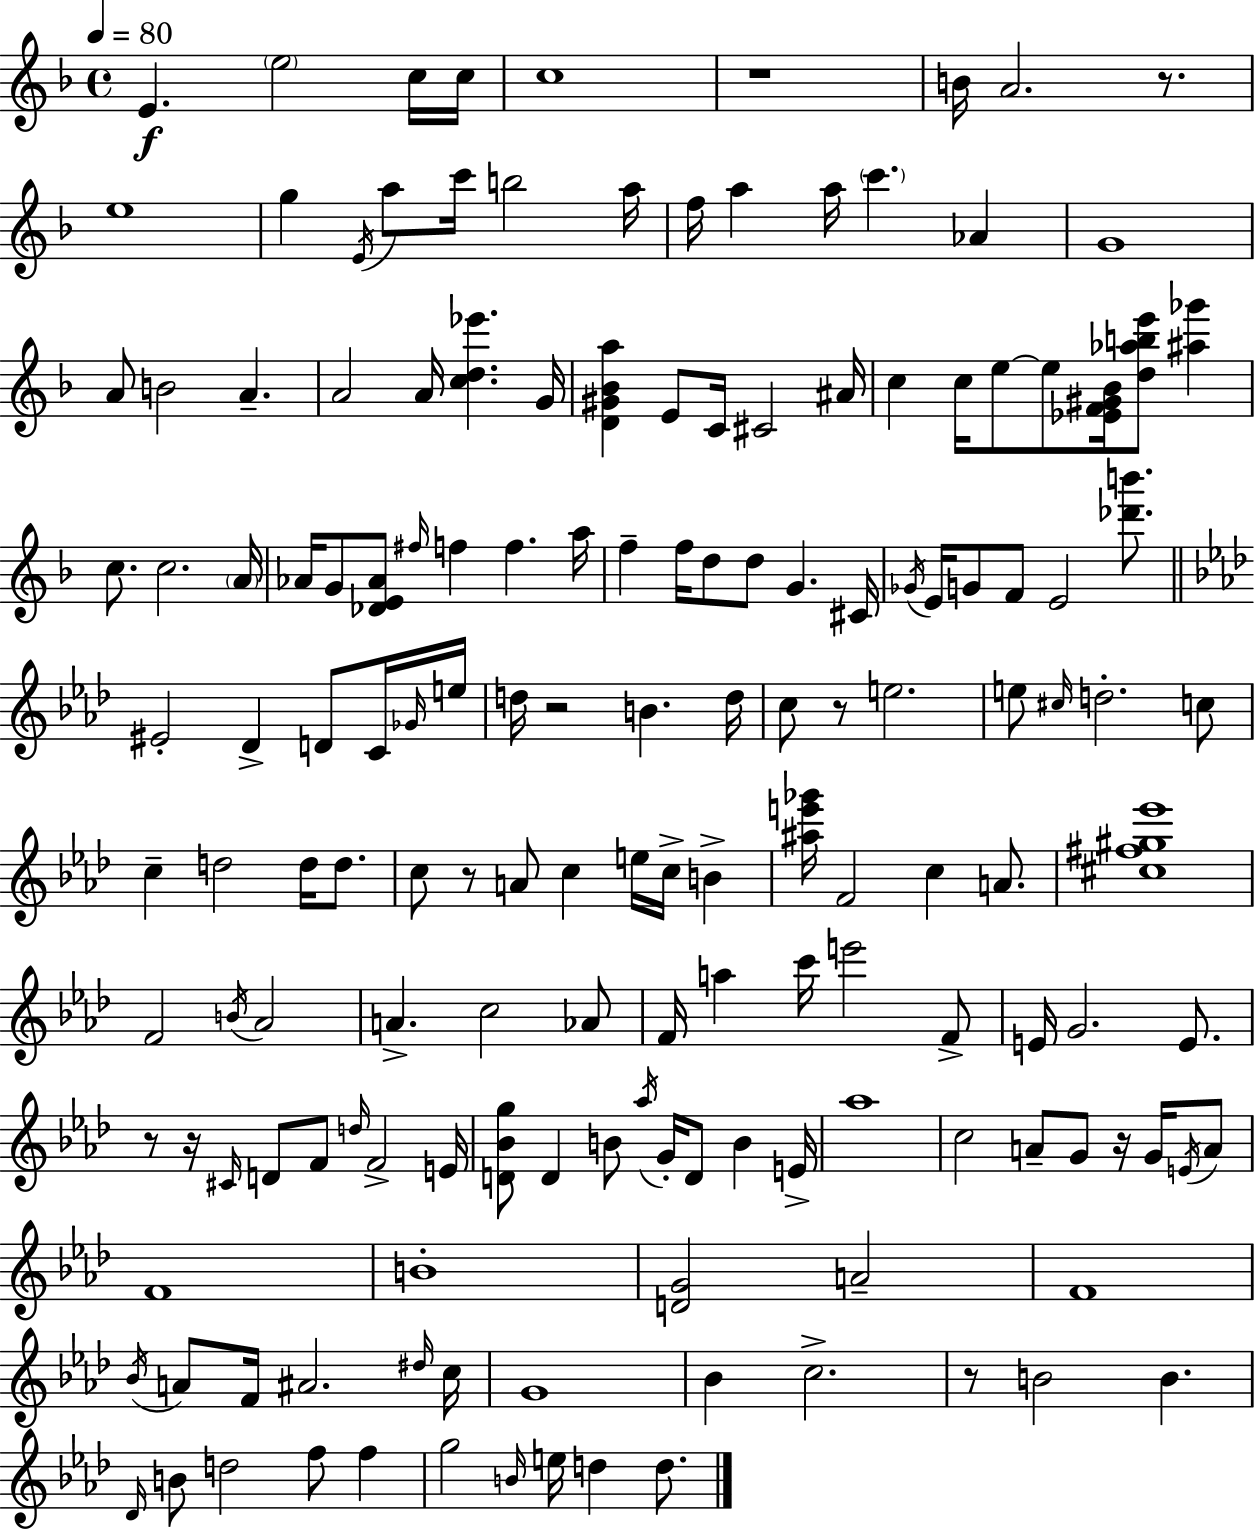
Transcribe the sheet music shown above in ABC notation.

X:1
T:
M:C
L:1/8
Q:1/4=80
K:F
!f!E3 e4 c/2 c/2 | c8 | z8 | =B/2 A6 z3/2 |
e8 | g2 {/E/2} a c'/2 =b4 a/2 | f/2 a2 a/2 c'3 _A2 | G8 |
A =B4 !tenuto!A3 | A4 A/2 [cd_e']3 G/2 | [D^GBa]2 E C/2 ^C4 ^A/2 | c2 c/2 e- e [_EF^GB]/2 [d_a=b=e'] [^a_g']2 |
c3/2 c6 A/2 | _A/2 G [_DE_A] {^f/2} =f2 =f3 =a/2 | !tenuto!f2 f/2 d d G3 ^C/2 | {/_G/2} E/2 =G F E4 [_d'=b']3/2 ||
K:Fm
.^E4 !accent!D2 =D C/2 {_G/2} =e/2 | =d/2 z4 =B3 =d/2 | c z =e6 | =e {^c/2} .=d6 =c |
!tenuto!c2 =d4 =d/2 =d3/2 | c z =A c2 =e/2 !accent!c/2 !accent!=B2 | [^a=e'_g']/2 F4 c2 =A3/2 | [^c^f^ge']8 |
F4 {/=B/2} A4 | !accent!=A3 c4 _A | F/2 =a2 c'/2 =e'4 !accent!F | =E/2 G6 =E3/2 |
z z/2 {^C/2} =D F {=d/2} !accent!F4 =E/2 | [=DBg] =D2 =B {/a/2} .G/2 =D =B2 !accent!=E/2 | a8 | c4 !tenuto!=A G z/2 G/2 {/=E/2} =A |
F8 | .=B8 | [=DG]4 !tenuto!=A4 | F8 |
{/B/2} =A F/2 ^A6 {^d/2} c/2 | G8 | B2 !accent!c6 | z =B4 =B3 |
{D/2} =B =d4 f f2 | g4 {=B/2} =e/2 =d2 =d3/2 |]